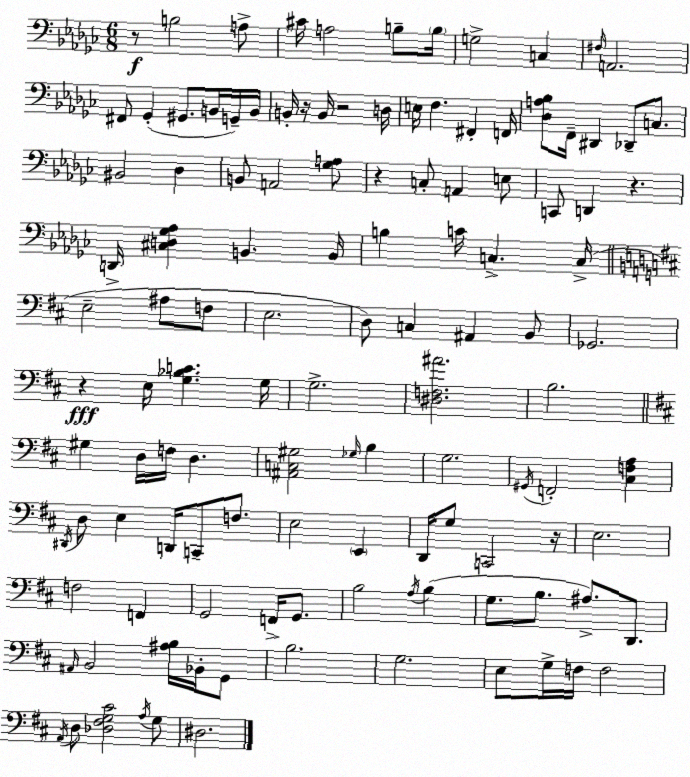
X:1
T:
M:6/8
L:1/8
K:Ebm clef=bass
!f!z =B,4 !accent!=A, | ^C/2 =A,4 !tenuto!=B, =B,/2 | !accent!=G,4 =C,2 | {^F,/2} =A,,6 |
^F,, (.G,,2 ^G,,3/2 =B,,/2 !tenuto!=G,,/2) =B,,/2 | .=B,,/2 z/2 =B,,/2 z4 =D,/2 | =E,/2 F,3 .^F,,2 =F,,/2 | [D,=A,B,] !tenuto!F,,/2 ^D,,2 !tenuto!_D,, =C,3/2 |
^B,,4 D,2 | =B,, =A,,4 [G,=A,] | z2 .=C, =A,,2 =E, | =C,, =D,,2 z3 |
!accent!=D,,/2 [^C,=D,G,A,]2 =B,,3 =B,,/2 | =B,2 =C/2 !accent!=C,3 (!accent!=C,/2 ||
K:D clef=bass
!tenuto!E,4 ^A, =F, | E,6 | D,) =C,2 ^A,,2 B,, | _G,,6 |
!fff!z2 E,/2 [G,_B,=C]3 G,/2 | !accent!G,6 | [^D,=F,^A]6 | B,6 ||
K:D clef=bass
^G,2 D,/2 =F,/2 D,3 | [^A,,=C,^G,]4 {_G,/2} B,2 | G,6 | {/^G,,/2} .=F,,4 [C,=F,A,]2 |
{/^D,,/2} =D, E,2 =D,,/2 !tenuto!=C,, =F,3/2 | E,4 E,,2 | D,,/2 G, =C,,4 z/2 | E,6 |
=F,4 =F,,2 | G,,4 !accent!=F,,/2 G,,3/2 | B,4 {/A,/2} (B,2 | G,3/2 B,3/2 !accent!^A,3/2) D,,3/2 |
{^A,,/2} B,,4 [^A,B,]/2 ._B,,/2 G,, | B,6 | G,6 | E, !accent!G,/2 =F,/2 =F,4 |
{/A,,/2} D, [_D,F,G,C]4 {/A,/2} G, | ^D,6 |]